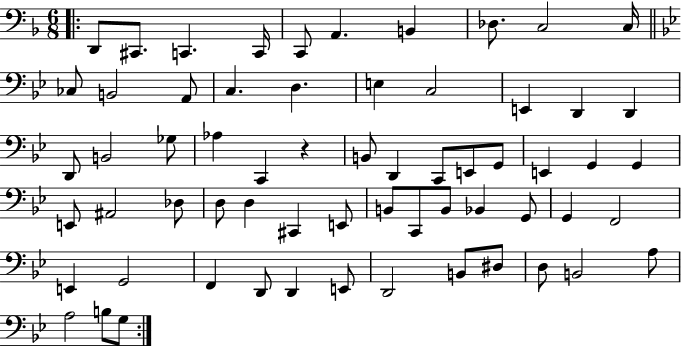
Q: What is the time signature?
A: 6/8